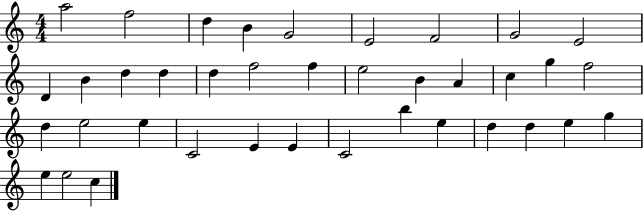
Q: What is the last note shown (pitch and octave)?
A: C5